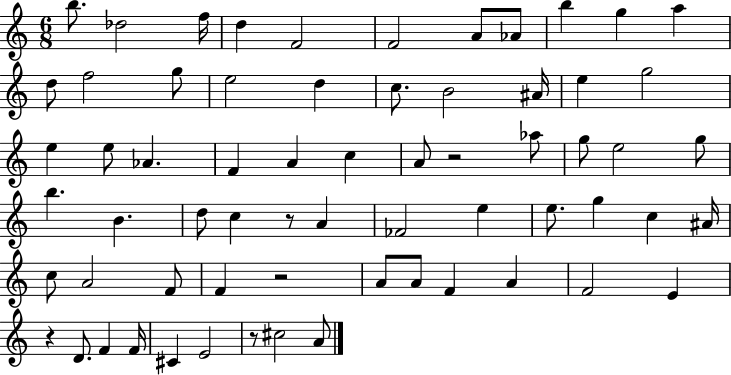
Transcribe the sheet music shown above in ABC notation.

X:1
T:
M:6/8
L:1/8
K:C
b3/2 _d4 f/2 | d2 F4 | F4 A _A | b2 g2 a2 |
d f4 g | e4 d2 | c3/2 B4 ^A/2 | e2 g4 |
e2 e _A3 | F2 A2 c2 | A z4 _a | g e4 g |
b3 B3 | d c2 z A2 | _F4 e2 | e3/2 g2 c2 ^A/2 |
c A4 F | F2 z4 | A A F2 A2 | F4 E2 |
z2 D3/2 F2 F/2 | ^C2 E4 | z ^c4 A |]